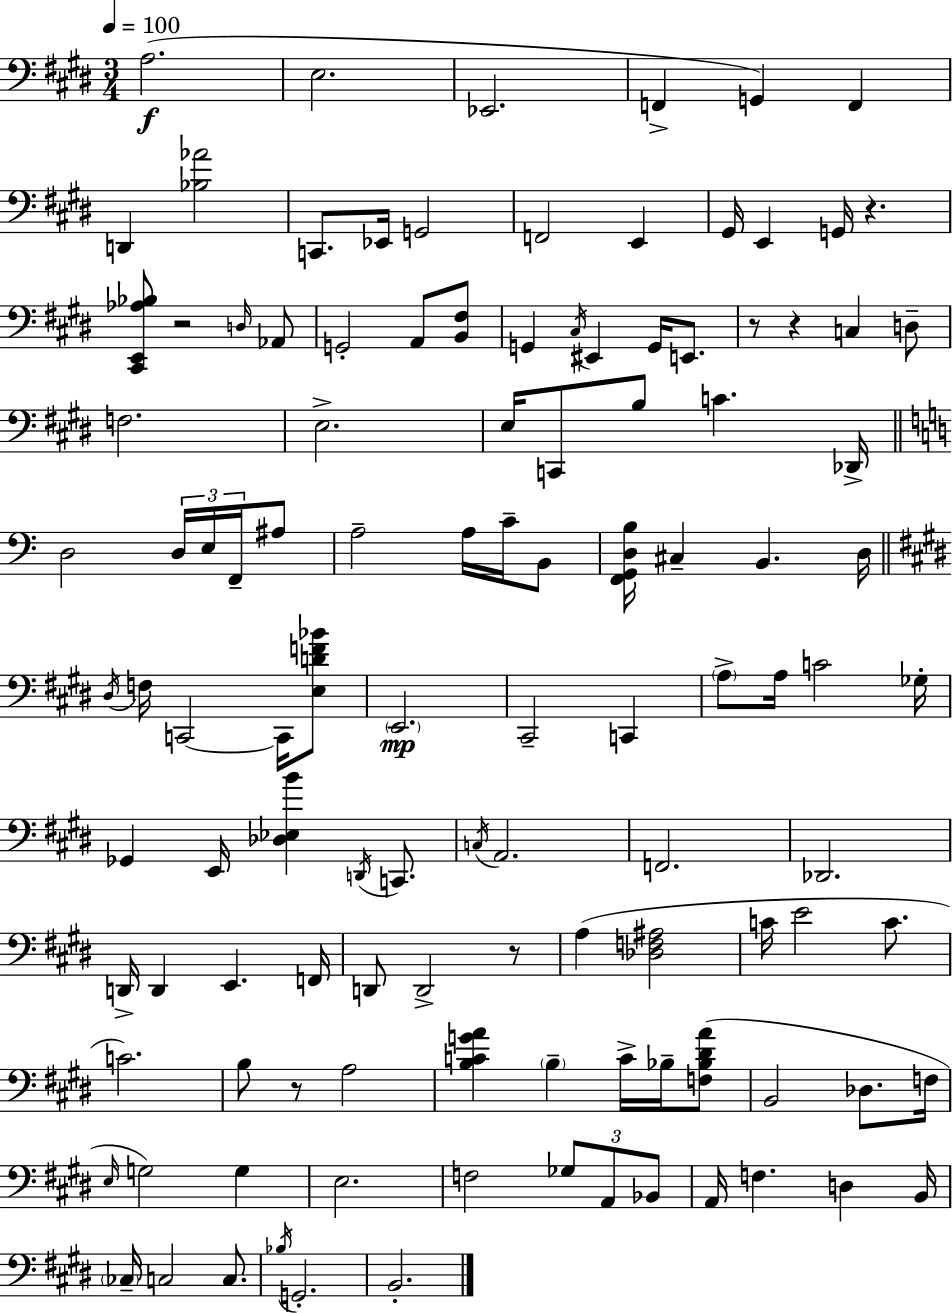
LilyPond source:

{
  \clef bass
  \numericTimeSignature
  \time 3/4
  \key e \major
  \tempo 4 = 100
  a2.(\f | e2. | ees,2. | f,4-> g,4) f,4 | \break d,4 <bes aes'>2 | c,8. ees,16 g,2 | f,2 e,4 | gis,16 e,4 g,16 r4. | \break <cis, e, aes bes>8 r2 \grace { d16 } aes,8 | g,2-. a,8 <b, fis>8 | g,4 \acciaccatura { cis16 } eis,4 g,16 e,8. | r8 r4 c4 d8-- | \break f2. | e2.-> | e16 c,8 b8 c'4. des,16-> | \bar "||" \break \key a \minor d2 \tuplet 3/2 { d16 e16 f,16-- } ais8 | a2-- a16 c'16-- b,8 | <f, g, d b>16 cis4-- b,4. d16 | \bar "||" \break \key e \major \acciaccatura { dis16 } f16 c,2~ c,16 <e d' f' bes'>8 | \parenthesize e,2.\mp | cis,2-- c,4 | \parenthesize a8-> a16 c'2 ges16-. | \break ges,4 e,16 <des ees b'>4 \acciaccatura { d,16 } c,8. | \acciaccatura { c16 } a,2. | f,2. | des,2. | \break d,16-> d,4 e,4. f,16 | d,8 d,2-> r8 | a4( <des f ais>2 | c'16 e'2 c'8. | \break c'2.) | b8 r8 a2 | <b c' g' a'>4 \parenthesize b4-- c'16-> bes16-- <f bes dis' a'>8( | b,2 des8. f16 | \break \grace { e16 } g2) g4 | e2. | f2 \tuplet 3/2 { ges8 a,8 bes,8 } | a,16 f4. d4 b,16 | \break \parenthesize ces16-- c2 c8. | \acciaccatura { bes16 } g,2.-. | b,2.-. | \bar "|."
}